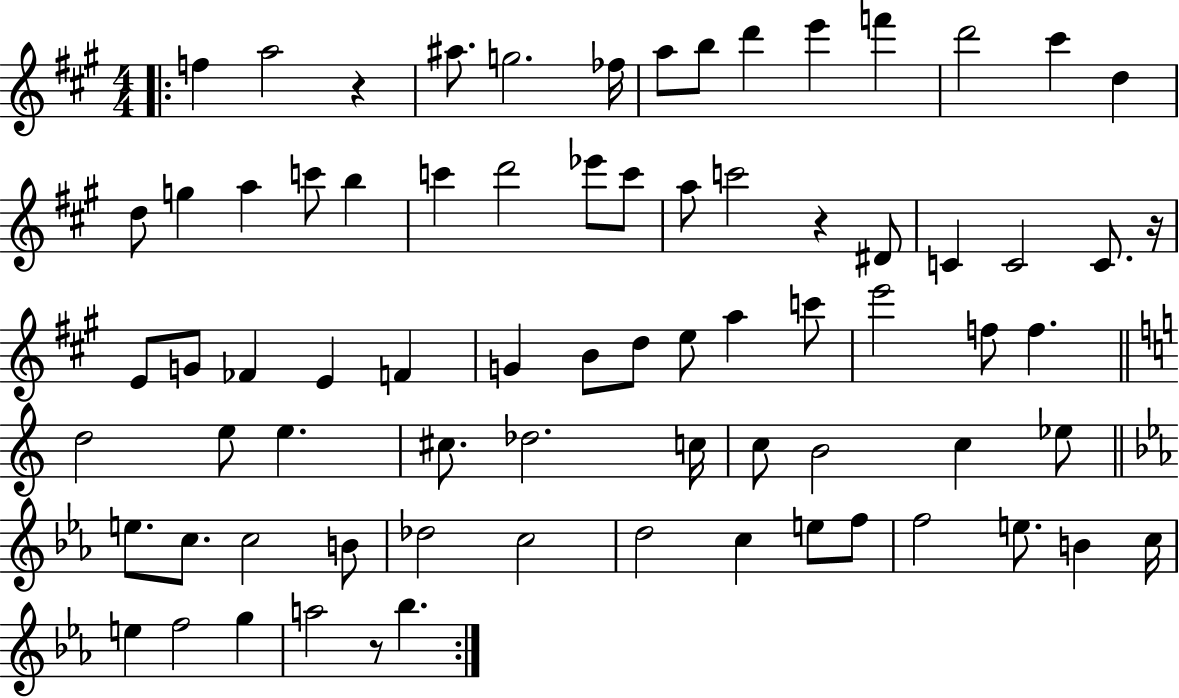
F5/q A5/h R/q A#5/e. G5/h. Fb5/s A5/e B5/e D6/q E6/q F6/q D6/h C#6/q D5/q D5/e G5/q A5/q C6/e B5/q C6/q D6/h Eb6/e C6/e A5/e C6/h R/q D#4/e C4/q C4/h C4/e. R/s E4/e G4/e Fb4/q E4/q F4/q G4/q B4/e D5/e E5/e A5/q C6/e E6/h F5/e F5/q. D5/h E5/e E5/q. C#5/e. Db5/h. C5/s C5/e B4/h C5/q Eb5/e E5/e. C5/e. C5/h B4/e Db5/h C5/h D5/h C5/q E5/e F5/e F5/h E5/e. B4/q C5/s E5/q F5/h G5/q A5/h R/e Bb5/q.